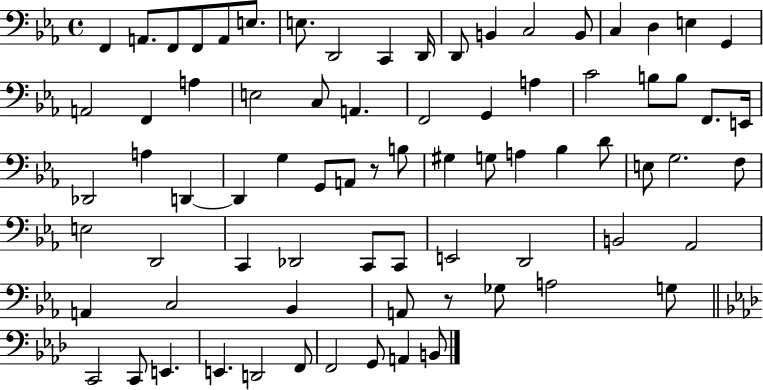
{
  \clef bass
  \time 4/4
  \defaultTimeSignature
  \key ees \major
  f,4 a,8. f,8 f,8 a,8 e8. | e8. d,2 c,4 d,16 | d,8 b,4 c2 b,8 | c4 d4 e4 g,4 | \break a,2 f,4 a4 | e2 c8 a,4. | f,2 g,4 a4 | c'2 b8 b8 f,8. e,16 | \break des,2 a4 d,4~ | d,4 g4 g,8 a,8 r8 b8 | gis4 g8 a4 bes4 d'8 | e8 g2. f8 | \break e2 d,2 | c,4 des,2 c,8 c,8 | e,2 d,2 | b,2 aes,2 | \break a,4 c2 bes,4 | a,8 r8 ges8 a2 g8 | \bar "||" \break \key aes \major c,2 c,8 e,4. | e,4. d,2 f,8 | f,2 g,8 a,4 b,8 | \bar "|."
}